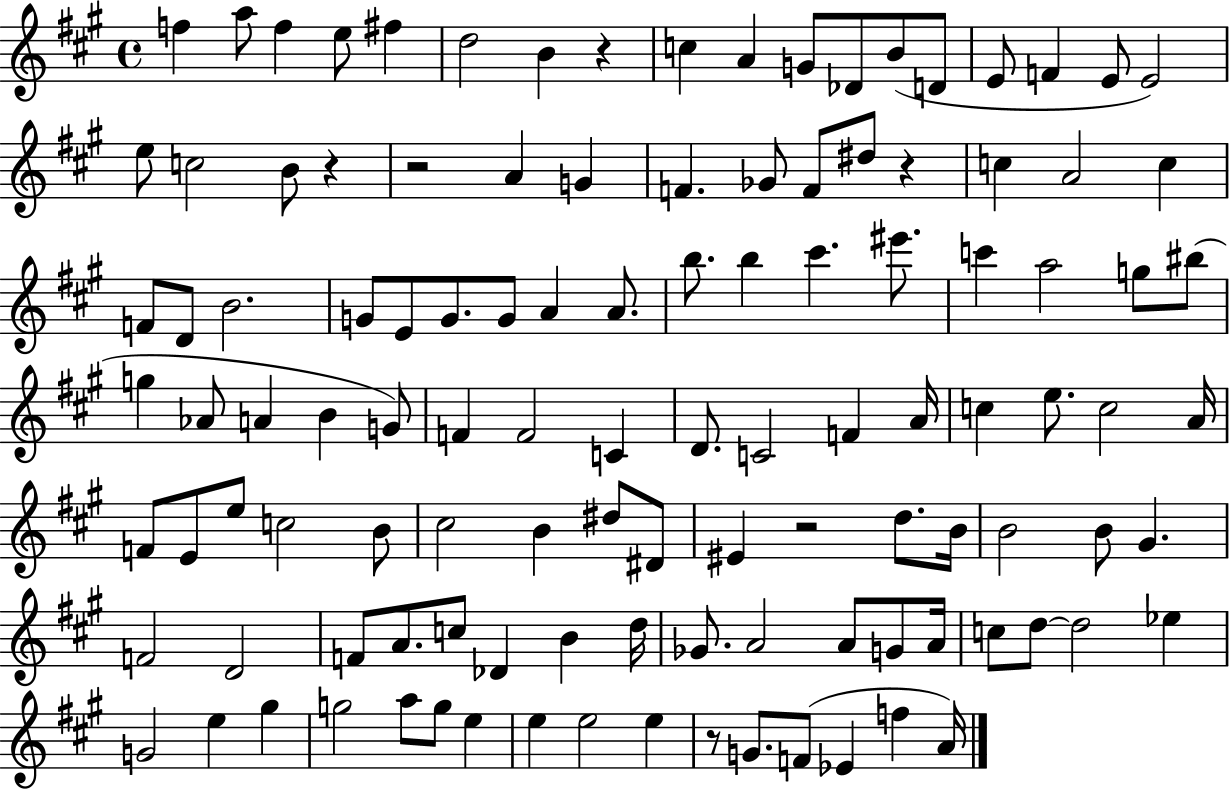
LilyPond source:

{
  \clef treble
  \time 4/4
  \defaultTimeSignature
  \key a \major
  f''4 a''8 f''4 e''8 fis''4 | d''2 b'4 r4 | c''4 a'4 g'8 des'8 b'8( d'8 | e'8 f'4 e'8 e'2) | \break e''8 c''2 b'8 r4 | r2 a'4 g'4 | f'4. ges'8 f'8 dis''8 r4 | c''4 a'2 c''4 | \break f'8 d'8 b'2. | g'8 e'8 g'8. g'8 a'4 a'8. | b''8. b''4 cis'''4. eis'''8. | c'''4 a''2 g''8 bis''8( | \break g''4 aes'8 a'4 b'4 g'8) | f'4 f'2 c'4 | d'8. c'2 f'4 a'16 | c''4 e''8. c''2 a'16 | \break f'8 e'8 e''8 c''2 b'8 | cis''2 b'4 dis''8 dis'8 | eis'4 r2 d''8. b'16 | b'2 b'8 gis'4. | \break f'2 d'2 | f'8 a'8. c''8 des'4 b'4 d''16 | ges'8. a'2 a'8 g'8 a'16 | c''8 d''8~ d''2 ees''4 | \break g'2 e''4 gis''4 | g''2 a''8 g''8 e''4 | e''4 e''2 e''4 | r8 g'8. f'8( ees'4 f''4 a'16) | \break \bar "|."
}